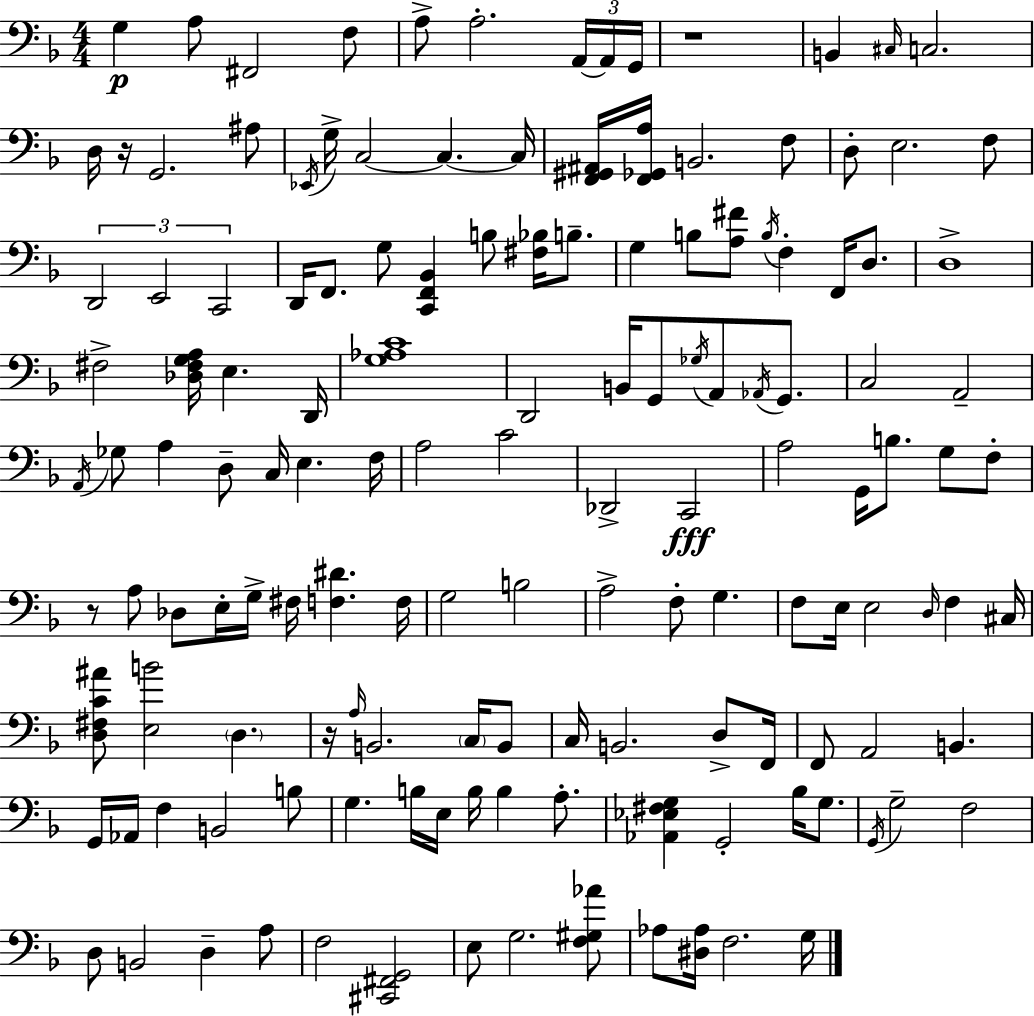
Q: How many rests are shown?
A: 4